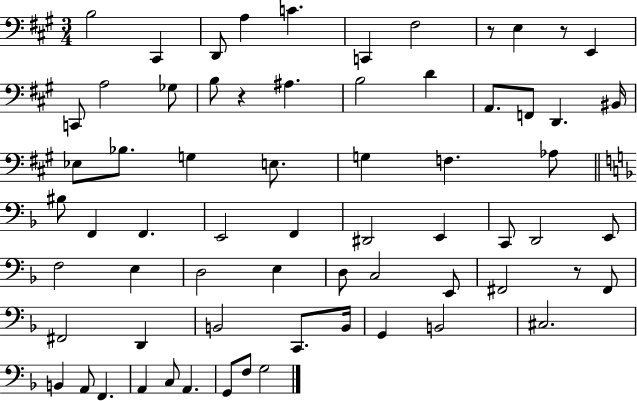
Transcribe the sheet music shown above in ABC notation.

X:1
T:
M:3/4
L:1/8
K:A clef=bass
B,4 C,,2 | D,, A,2 =C3 | =C,,2 F,4 | z E,2 z E,,2 |
=C,, A,4 _G, | B, z2 ^A,3 | B,4 D2 | A,,3/2 =F,, D,,3 ^B,,/2 |
_E, _B,3/2 =G,2 =E,3/2 | =G,2 =F,3 _A, ||
K:F clef=bass
^B, F,,2 F,,3 | E,,4 F,,2 | ^D,,4 E,,2 | C,, D,,4 E,, |
F,4 E,2 | D,4 E,2 | D, C,4 E,, | ^F,,4 z ^F,, |
^F,,4 D,,2 | =B,,4 C,,3/2 =B,,/2 | G,,2 =B,,4 | ^C,6 |
=B,,2 A,, F,,3 | A,,2 C, A,,3 | G,, F, G,4 |]